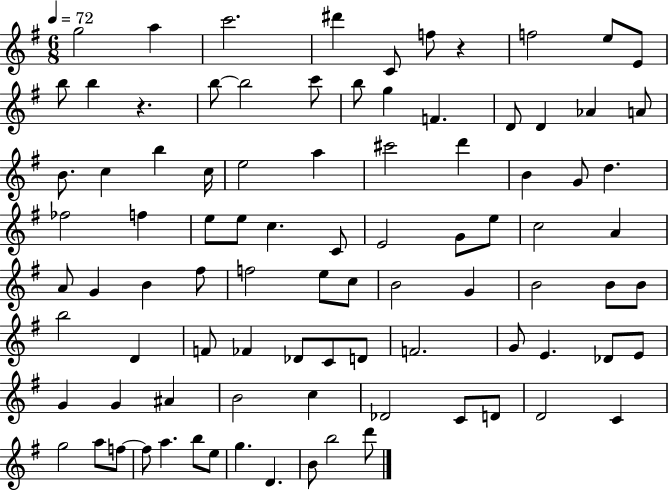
{
  \clef treble
  \numericTimeSignature
  \time 6/8
  \key g \major
  \tempo 4 = 72
  g''2 a''4 | c'''2. | dis'''4 c'8 f''8 r4 | f''2 e''8 e'8 | \break b''8 b''4 r4. | b''8~ b''2 c'''8 | b''8 g''4 f'4. | d'8 d'4 aes'4 a'8 | \break b'8. c''4 b''4 c''16 | e''2 a''4 | cis'''2 d'''4 | b'4 g'8 d''4. | \break fes''2 f''4 | e''8 e''8 c''4. c'8 | e'2 g'8 e''8 | c''2 a'4 | \break a'8 g'4 b'4 fis''8 | f''2 e''8 c''8 | b'2 g'4 | b'2 b'8 b'8 | \break b''2 d'4 | f'8 fes'4 des'8 c'8 d'8 | f'2. | g'8 e'4. des'8 e'8 | \break g'4 g'4 ais'4 | b'2 c''4 | des'2 c'8 d'8 | d'2 c'4 | \break g''2 a''8 f''8~ | f''8 a''4. b''8 e''8 | g''4. d'4. | b'8 b''2 d'''8 | \break \bar "|."
}